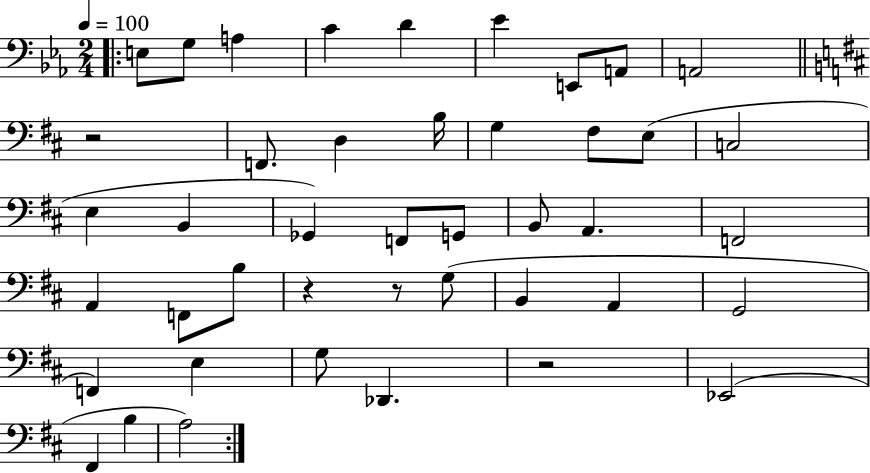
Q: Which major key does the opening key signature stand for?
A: Eb major